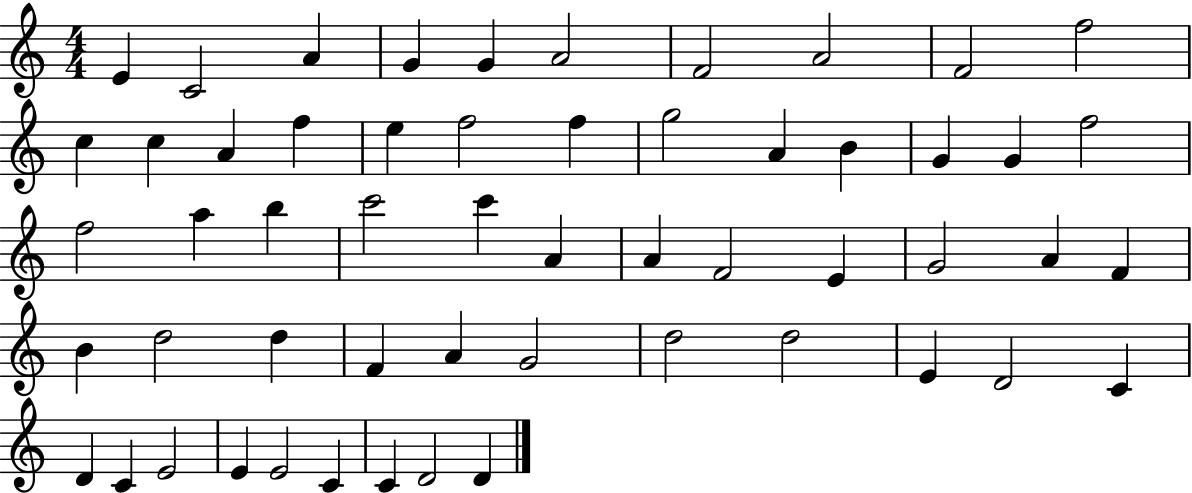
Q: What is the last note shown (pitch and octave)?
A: D4